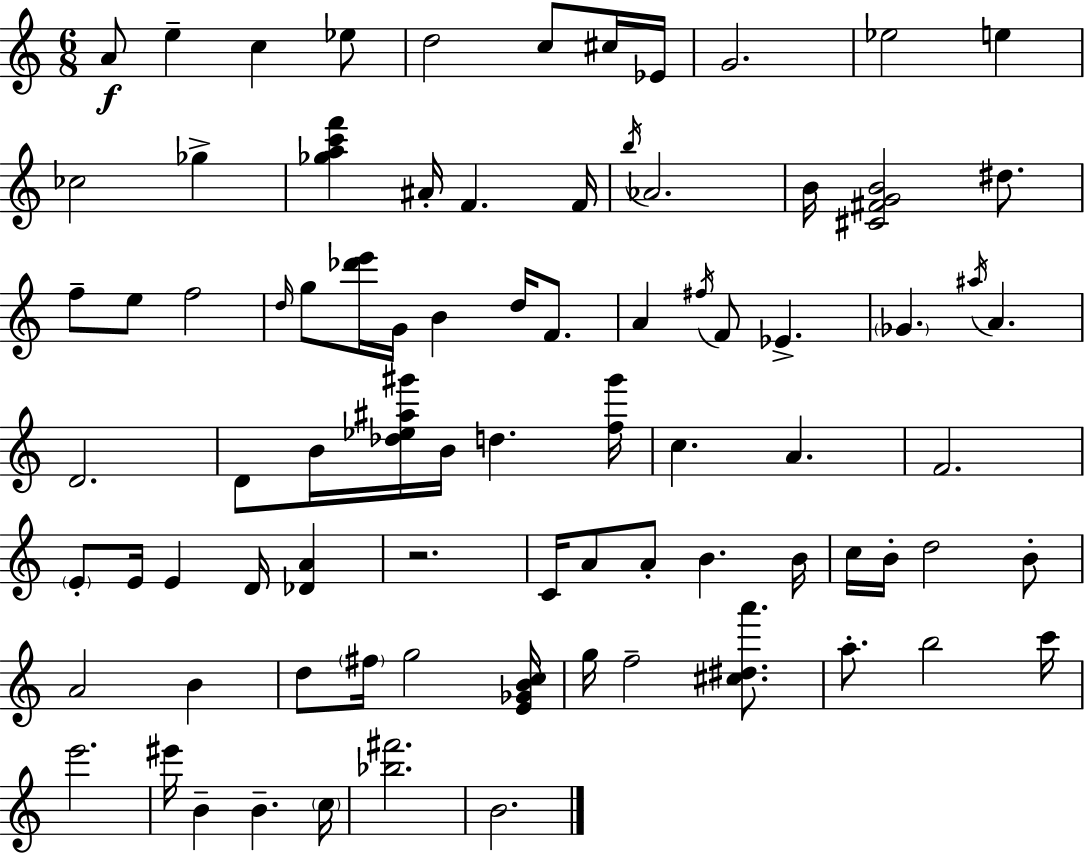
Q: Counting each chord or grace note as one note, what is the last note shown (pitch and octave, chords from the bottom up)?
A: B4